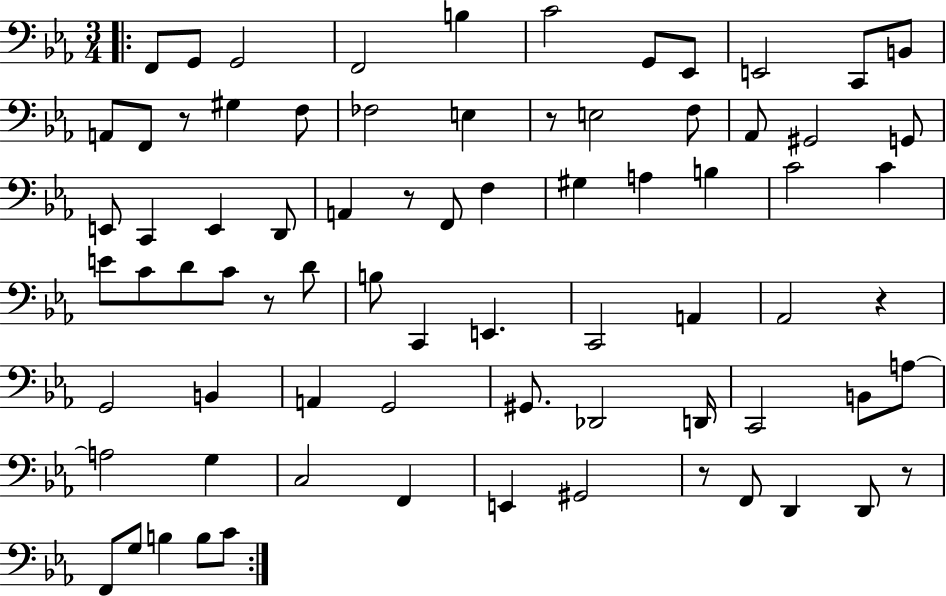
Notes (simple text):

F2/e G2/e G2/h F2/h B3/q C4/h G2/e Eb2/e E2/h C2/e B2/e A2/e F2/e R/e G#3/q F3/e Fb3/h E3/q R/e E3/h F3/e Ab2/e G#2/h G2/e E2/e C2/q E2/q D2/e A2/q R/e F2/e F3/q G#3/q A3/q B3/q C4/h C4/q E4/e C4/e D4/e C4/e R/e D4/e B3/e C2/q E2/q. C2/h A2/q Ab2/h R/q G2/h B2/q A2/q G2/h G#2/e. Db2/h D2/s C2/h B2/e A3/e A3/h G3/q C3/h F2/q E2/q G#2/h R/e F2/e D2/q D2/e R/e F2/e G3/e B3/q B3/e C4/e